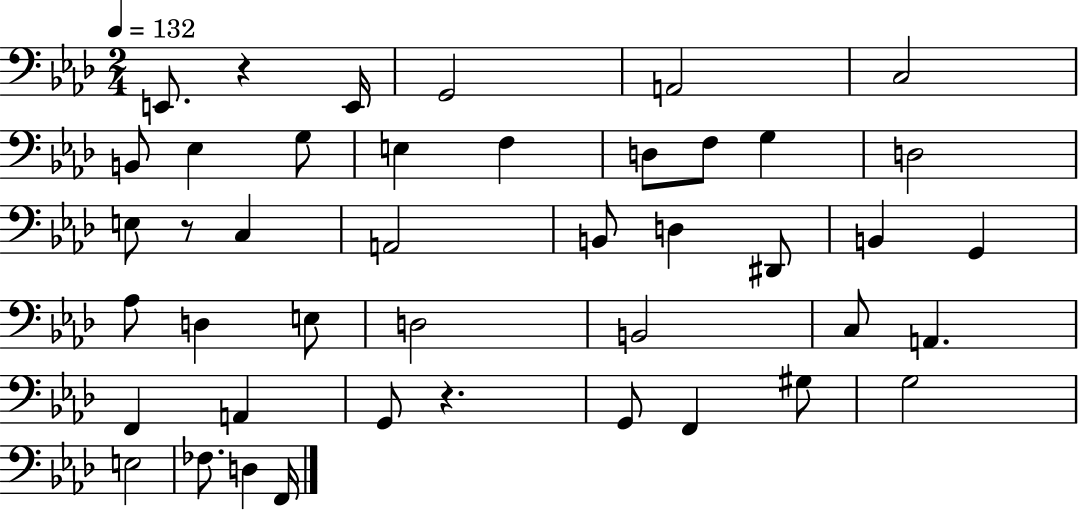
{
  \clef bass
  \numericTimeSignature
  \time 2/4
  \key aes \major
  \tempo 4 = 132
  e,8. r4 e,16 | g,2 | a,2 | c2 | \break b,8 ees4 g8 | e4 f4 | d8 f8 g4 | d2 | \break e8 r8 c4 | a,2 | b,8 d4 dis,8 | b,4 g,4 | \break aes8 d4 e8 | d2 | b,2 | c8 a,4. | \break f,4 a,4 | g,8 r4. | g,8 f,4 gis8 | g2 | \break e2 | fes8. d4 f,16 | \bar "|."
}